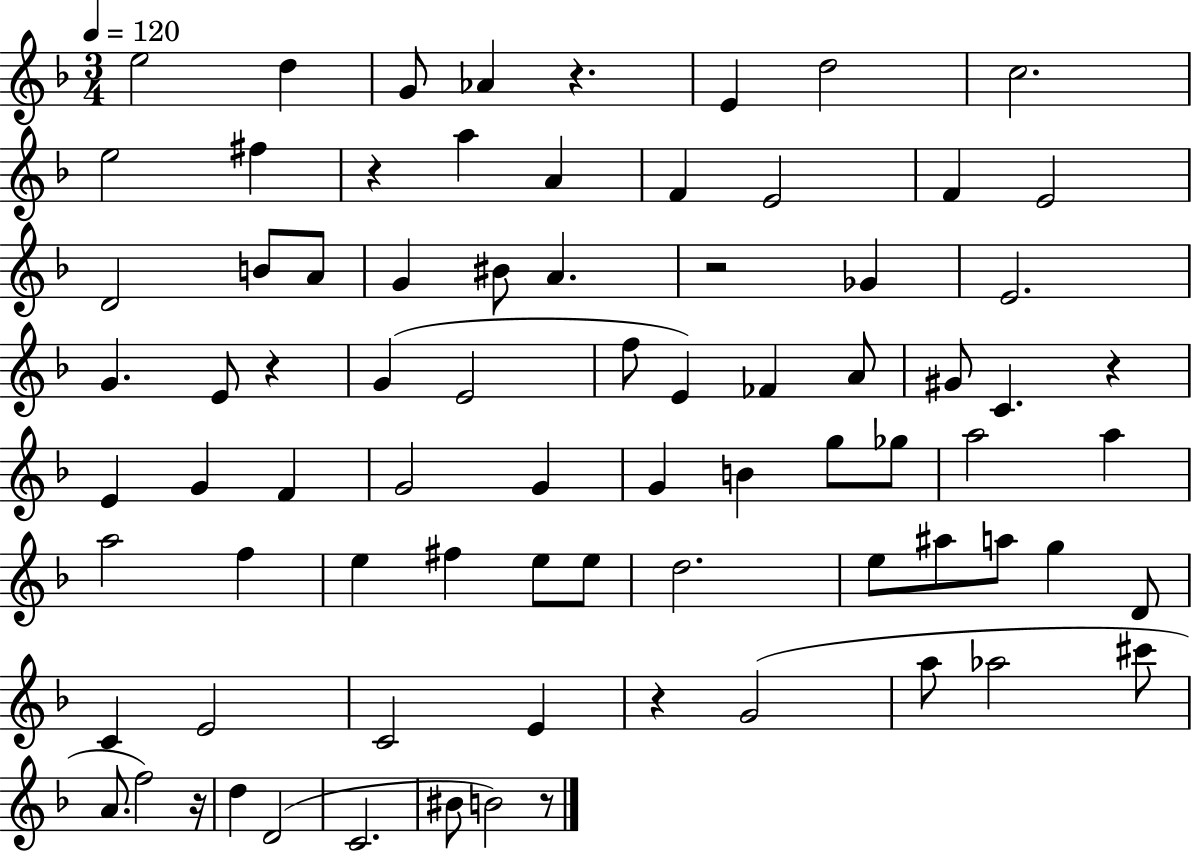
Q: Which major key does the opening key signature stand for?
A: F major